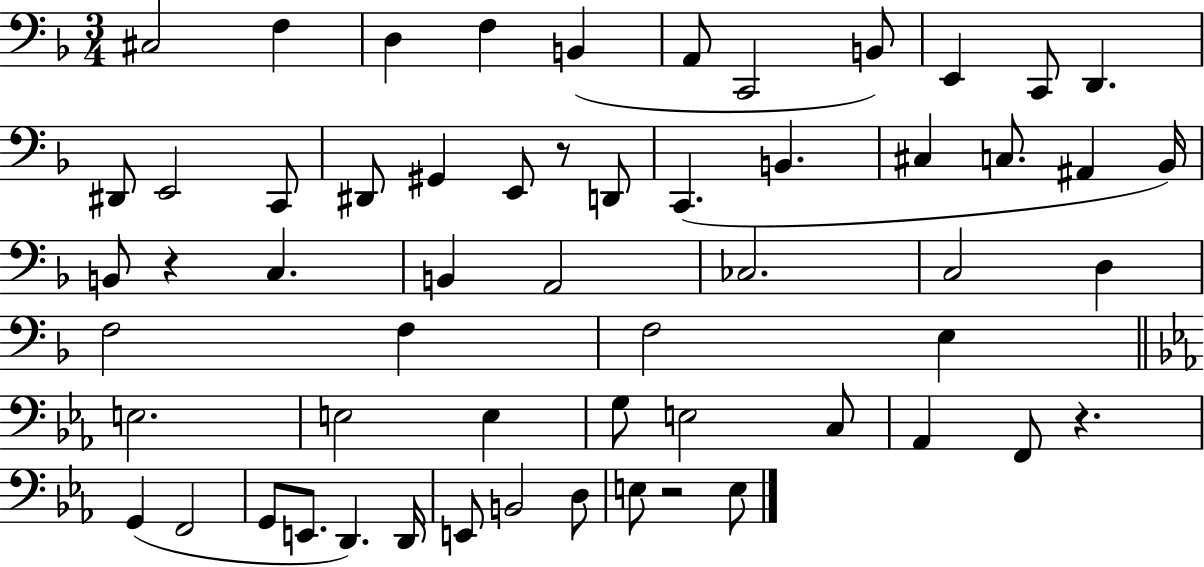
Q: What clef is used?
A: bass